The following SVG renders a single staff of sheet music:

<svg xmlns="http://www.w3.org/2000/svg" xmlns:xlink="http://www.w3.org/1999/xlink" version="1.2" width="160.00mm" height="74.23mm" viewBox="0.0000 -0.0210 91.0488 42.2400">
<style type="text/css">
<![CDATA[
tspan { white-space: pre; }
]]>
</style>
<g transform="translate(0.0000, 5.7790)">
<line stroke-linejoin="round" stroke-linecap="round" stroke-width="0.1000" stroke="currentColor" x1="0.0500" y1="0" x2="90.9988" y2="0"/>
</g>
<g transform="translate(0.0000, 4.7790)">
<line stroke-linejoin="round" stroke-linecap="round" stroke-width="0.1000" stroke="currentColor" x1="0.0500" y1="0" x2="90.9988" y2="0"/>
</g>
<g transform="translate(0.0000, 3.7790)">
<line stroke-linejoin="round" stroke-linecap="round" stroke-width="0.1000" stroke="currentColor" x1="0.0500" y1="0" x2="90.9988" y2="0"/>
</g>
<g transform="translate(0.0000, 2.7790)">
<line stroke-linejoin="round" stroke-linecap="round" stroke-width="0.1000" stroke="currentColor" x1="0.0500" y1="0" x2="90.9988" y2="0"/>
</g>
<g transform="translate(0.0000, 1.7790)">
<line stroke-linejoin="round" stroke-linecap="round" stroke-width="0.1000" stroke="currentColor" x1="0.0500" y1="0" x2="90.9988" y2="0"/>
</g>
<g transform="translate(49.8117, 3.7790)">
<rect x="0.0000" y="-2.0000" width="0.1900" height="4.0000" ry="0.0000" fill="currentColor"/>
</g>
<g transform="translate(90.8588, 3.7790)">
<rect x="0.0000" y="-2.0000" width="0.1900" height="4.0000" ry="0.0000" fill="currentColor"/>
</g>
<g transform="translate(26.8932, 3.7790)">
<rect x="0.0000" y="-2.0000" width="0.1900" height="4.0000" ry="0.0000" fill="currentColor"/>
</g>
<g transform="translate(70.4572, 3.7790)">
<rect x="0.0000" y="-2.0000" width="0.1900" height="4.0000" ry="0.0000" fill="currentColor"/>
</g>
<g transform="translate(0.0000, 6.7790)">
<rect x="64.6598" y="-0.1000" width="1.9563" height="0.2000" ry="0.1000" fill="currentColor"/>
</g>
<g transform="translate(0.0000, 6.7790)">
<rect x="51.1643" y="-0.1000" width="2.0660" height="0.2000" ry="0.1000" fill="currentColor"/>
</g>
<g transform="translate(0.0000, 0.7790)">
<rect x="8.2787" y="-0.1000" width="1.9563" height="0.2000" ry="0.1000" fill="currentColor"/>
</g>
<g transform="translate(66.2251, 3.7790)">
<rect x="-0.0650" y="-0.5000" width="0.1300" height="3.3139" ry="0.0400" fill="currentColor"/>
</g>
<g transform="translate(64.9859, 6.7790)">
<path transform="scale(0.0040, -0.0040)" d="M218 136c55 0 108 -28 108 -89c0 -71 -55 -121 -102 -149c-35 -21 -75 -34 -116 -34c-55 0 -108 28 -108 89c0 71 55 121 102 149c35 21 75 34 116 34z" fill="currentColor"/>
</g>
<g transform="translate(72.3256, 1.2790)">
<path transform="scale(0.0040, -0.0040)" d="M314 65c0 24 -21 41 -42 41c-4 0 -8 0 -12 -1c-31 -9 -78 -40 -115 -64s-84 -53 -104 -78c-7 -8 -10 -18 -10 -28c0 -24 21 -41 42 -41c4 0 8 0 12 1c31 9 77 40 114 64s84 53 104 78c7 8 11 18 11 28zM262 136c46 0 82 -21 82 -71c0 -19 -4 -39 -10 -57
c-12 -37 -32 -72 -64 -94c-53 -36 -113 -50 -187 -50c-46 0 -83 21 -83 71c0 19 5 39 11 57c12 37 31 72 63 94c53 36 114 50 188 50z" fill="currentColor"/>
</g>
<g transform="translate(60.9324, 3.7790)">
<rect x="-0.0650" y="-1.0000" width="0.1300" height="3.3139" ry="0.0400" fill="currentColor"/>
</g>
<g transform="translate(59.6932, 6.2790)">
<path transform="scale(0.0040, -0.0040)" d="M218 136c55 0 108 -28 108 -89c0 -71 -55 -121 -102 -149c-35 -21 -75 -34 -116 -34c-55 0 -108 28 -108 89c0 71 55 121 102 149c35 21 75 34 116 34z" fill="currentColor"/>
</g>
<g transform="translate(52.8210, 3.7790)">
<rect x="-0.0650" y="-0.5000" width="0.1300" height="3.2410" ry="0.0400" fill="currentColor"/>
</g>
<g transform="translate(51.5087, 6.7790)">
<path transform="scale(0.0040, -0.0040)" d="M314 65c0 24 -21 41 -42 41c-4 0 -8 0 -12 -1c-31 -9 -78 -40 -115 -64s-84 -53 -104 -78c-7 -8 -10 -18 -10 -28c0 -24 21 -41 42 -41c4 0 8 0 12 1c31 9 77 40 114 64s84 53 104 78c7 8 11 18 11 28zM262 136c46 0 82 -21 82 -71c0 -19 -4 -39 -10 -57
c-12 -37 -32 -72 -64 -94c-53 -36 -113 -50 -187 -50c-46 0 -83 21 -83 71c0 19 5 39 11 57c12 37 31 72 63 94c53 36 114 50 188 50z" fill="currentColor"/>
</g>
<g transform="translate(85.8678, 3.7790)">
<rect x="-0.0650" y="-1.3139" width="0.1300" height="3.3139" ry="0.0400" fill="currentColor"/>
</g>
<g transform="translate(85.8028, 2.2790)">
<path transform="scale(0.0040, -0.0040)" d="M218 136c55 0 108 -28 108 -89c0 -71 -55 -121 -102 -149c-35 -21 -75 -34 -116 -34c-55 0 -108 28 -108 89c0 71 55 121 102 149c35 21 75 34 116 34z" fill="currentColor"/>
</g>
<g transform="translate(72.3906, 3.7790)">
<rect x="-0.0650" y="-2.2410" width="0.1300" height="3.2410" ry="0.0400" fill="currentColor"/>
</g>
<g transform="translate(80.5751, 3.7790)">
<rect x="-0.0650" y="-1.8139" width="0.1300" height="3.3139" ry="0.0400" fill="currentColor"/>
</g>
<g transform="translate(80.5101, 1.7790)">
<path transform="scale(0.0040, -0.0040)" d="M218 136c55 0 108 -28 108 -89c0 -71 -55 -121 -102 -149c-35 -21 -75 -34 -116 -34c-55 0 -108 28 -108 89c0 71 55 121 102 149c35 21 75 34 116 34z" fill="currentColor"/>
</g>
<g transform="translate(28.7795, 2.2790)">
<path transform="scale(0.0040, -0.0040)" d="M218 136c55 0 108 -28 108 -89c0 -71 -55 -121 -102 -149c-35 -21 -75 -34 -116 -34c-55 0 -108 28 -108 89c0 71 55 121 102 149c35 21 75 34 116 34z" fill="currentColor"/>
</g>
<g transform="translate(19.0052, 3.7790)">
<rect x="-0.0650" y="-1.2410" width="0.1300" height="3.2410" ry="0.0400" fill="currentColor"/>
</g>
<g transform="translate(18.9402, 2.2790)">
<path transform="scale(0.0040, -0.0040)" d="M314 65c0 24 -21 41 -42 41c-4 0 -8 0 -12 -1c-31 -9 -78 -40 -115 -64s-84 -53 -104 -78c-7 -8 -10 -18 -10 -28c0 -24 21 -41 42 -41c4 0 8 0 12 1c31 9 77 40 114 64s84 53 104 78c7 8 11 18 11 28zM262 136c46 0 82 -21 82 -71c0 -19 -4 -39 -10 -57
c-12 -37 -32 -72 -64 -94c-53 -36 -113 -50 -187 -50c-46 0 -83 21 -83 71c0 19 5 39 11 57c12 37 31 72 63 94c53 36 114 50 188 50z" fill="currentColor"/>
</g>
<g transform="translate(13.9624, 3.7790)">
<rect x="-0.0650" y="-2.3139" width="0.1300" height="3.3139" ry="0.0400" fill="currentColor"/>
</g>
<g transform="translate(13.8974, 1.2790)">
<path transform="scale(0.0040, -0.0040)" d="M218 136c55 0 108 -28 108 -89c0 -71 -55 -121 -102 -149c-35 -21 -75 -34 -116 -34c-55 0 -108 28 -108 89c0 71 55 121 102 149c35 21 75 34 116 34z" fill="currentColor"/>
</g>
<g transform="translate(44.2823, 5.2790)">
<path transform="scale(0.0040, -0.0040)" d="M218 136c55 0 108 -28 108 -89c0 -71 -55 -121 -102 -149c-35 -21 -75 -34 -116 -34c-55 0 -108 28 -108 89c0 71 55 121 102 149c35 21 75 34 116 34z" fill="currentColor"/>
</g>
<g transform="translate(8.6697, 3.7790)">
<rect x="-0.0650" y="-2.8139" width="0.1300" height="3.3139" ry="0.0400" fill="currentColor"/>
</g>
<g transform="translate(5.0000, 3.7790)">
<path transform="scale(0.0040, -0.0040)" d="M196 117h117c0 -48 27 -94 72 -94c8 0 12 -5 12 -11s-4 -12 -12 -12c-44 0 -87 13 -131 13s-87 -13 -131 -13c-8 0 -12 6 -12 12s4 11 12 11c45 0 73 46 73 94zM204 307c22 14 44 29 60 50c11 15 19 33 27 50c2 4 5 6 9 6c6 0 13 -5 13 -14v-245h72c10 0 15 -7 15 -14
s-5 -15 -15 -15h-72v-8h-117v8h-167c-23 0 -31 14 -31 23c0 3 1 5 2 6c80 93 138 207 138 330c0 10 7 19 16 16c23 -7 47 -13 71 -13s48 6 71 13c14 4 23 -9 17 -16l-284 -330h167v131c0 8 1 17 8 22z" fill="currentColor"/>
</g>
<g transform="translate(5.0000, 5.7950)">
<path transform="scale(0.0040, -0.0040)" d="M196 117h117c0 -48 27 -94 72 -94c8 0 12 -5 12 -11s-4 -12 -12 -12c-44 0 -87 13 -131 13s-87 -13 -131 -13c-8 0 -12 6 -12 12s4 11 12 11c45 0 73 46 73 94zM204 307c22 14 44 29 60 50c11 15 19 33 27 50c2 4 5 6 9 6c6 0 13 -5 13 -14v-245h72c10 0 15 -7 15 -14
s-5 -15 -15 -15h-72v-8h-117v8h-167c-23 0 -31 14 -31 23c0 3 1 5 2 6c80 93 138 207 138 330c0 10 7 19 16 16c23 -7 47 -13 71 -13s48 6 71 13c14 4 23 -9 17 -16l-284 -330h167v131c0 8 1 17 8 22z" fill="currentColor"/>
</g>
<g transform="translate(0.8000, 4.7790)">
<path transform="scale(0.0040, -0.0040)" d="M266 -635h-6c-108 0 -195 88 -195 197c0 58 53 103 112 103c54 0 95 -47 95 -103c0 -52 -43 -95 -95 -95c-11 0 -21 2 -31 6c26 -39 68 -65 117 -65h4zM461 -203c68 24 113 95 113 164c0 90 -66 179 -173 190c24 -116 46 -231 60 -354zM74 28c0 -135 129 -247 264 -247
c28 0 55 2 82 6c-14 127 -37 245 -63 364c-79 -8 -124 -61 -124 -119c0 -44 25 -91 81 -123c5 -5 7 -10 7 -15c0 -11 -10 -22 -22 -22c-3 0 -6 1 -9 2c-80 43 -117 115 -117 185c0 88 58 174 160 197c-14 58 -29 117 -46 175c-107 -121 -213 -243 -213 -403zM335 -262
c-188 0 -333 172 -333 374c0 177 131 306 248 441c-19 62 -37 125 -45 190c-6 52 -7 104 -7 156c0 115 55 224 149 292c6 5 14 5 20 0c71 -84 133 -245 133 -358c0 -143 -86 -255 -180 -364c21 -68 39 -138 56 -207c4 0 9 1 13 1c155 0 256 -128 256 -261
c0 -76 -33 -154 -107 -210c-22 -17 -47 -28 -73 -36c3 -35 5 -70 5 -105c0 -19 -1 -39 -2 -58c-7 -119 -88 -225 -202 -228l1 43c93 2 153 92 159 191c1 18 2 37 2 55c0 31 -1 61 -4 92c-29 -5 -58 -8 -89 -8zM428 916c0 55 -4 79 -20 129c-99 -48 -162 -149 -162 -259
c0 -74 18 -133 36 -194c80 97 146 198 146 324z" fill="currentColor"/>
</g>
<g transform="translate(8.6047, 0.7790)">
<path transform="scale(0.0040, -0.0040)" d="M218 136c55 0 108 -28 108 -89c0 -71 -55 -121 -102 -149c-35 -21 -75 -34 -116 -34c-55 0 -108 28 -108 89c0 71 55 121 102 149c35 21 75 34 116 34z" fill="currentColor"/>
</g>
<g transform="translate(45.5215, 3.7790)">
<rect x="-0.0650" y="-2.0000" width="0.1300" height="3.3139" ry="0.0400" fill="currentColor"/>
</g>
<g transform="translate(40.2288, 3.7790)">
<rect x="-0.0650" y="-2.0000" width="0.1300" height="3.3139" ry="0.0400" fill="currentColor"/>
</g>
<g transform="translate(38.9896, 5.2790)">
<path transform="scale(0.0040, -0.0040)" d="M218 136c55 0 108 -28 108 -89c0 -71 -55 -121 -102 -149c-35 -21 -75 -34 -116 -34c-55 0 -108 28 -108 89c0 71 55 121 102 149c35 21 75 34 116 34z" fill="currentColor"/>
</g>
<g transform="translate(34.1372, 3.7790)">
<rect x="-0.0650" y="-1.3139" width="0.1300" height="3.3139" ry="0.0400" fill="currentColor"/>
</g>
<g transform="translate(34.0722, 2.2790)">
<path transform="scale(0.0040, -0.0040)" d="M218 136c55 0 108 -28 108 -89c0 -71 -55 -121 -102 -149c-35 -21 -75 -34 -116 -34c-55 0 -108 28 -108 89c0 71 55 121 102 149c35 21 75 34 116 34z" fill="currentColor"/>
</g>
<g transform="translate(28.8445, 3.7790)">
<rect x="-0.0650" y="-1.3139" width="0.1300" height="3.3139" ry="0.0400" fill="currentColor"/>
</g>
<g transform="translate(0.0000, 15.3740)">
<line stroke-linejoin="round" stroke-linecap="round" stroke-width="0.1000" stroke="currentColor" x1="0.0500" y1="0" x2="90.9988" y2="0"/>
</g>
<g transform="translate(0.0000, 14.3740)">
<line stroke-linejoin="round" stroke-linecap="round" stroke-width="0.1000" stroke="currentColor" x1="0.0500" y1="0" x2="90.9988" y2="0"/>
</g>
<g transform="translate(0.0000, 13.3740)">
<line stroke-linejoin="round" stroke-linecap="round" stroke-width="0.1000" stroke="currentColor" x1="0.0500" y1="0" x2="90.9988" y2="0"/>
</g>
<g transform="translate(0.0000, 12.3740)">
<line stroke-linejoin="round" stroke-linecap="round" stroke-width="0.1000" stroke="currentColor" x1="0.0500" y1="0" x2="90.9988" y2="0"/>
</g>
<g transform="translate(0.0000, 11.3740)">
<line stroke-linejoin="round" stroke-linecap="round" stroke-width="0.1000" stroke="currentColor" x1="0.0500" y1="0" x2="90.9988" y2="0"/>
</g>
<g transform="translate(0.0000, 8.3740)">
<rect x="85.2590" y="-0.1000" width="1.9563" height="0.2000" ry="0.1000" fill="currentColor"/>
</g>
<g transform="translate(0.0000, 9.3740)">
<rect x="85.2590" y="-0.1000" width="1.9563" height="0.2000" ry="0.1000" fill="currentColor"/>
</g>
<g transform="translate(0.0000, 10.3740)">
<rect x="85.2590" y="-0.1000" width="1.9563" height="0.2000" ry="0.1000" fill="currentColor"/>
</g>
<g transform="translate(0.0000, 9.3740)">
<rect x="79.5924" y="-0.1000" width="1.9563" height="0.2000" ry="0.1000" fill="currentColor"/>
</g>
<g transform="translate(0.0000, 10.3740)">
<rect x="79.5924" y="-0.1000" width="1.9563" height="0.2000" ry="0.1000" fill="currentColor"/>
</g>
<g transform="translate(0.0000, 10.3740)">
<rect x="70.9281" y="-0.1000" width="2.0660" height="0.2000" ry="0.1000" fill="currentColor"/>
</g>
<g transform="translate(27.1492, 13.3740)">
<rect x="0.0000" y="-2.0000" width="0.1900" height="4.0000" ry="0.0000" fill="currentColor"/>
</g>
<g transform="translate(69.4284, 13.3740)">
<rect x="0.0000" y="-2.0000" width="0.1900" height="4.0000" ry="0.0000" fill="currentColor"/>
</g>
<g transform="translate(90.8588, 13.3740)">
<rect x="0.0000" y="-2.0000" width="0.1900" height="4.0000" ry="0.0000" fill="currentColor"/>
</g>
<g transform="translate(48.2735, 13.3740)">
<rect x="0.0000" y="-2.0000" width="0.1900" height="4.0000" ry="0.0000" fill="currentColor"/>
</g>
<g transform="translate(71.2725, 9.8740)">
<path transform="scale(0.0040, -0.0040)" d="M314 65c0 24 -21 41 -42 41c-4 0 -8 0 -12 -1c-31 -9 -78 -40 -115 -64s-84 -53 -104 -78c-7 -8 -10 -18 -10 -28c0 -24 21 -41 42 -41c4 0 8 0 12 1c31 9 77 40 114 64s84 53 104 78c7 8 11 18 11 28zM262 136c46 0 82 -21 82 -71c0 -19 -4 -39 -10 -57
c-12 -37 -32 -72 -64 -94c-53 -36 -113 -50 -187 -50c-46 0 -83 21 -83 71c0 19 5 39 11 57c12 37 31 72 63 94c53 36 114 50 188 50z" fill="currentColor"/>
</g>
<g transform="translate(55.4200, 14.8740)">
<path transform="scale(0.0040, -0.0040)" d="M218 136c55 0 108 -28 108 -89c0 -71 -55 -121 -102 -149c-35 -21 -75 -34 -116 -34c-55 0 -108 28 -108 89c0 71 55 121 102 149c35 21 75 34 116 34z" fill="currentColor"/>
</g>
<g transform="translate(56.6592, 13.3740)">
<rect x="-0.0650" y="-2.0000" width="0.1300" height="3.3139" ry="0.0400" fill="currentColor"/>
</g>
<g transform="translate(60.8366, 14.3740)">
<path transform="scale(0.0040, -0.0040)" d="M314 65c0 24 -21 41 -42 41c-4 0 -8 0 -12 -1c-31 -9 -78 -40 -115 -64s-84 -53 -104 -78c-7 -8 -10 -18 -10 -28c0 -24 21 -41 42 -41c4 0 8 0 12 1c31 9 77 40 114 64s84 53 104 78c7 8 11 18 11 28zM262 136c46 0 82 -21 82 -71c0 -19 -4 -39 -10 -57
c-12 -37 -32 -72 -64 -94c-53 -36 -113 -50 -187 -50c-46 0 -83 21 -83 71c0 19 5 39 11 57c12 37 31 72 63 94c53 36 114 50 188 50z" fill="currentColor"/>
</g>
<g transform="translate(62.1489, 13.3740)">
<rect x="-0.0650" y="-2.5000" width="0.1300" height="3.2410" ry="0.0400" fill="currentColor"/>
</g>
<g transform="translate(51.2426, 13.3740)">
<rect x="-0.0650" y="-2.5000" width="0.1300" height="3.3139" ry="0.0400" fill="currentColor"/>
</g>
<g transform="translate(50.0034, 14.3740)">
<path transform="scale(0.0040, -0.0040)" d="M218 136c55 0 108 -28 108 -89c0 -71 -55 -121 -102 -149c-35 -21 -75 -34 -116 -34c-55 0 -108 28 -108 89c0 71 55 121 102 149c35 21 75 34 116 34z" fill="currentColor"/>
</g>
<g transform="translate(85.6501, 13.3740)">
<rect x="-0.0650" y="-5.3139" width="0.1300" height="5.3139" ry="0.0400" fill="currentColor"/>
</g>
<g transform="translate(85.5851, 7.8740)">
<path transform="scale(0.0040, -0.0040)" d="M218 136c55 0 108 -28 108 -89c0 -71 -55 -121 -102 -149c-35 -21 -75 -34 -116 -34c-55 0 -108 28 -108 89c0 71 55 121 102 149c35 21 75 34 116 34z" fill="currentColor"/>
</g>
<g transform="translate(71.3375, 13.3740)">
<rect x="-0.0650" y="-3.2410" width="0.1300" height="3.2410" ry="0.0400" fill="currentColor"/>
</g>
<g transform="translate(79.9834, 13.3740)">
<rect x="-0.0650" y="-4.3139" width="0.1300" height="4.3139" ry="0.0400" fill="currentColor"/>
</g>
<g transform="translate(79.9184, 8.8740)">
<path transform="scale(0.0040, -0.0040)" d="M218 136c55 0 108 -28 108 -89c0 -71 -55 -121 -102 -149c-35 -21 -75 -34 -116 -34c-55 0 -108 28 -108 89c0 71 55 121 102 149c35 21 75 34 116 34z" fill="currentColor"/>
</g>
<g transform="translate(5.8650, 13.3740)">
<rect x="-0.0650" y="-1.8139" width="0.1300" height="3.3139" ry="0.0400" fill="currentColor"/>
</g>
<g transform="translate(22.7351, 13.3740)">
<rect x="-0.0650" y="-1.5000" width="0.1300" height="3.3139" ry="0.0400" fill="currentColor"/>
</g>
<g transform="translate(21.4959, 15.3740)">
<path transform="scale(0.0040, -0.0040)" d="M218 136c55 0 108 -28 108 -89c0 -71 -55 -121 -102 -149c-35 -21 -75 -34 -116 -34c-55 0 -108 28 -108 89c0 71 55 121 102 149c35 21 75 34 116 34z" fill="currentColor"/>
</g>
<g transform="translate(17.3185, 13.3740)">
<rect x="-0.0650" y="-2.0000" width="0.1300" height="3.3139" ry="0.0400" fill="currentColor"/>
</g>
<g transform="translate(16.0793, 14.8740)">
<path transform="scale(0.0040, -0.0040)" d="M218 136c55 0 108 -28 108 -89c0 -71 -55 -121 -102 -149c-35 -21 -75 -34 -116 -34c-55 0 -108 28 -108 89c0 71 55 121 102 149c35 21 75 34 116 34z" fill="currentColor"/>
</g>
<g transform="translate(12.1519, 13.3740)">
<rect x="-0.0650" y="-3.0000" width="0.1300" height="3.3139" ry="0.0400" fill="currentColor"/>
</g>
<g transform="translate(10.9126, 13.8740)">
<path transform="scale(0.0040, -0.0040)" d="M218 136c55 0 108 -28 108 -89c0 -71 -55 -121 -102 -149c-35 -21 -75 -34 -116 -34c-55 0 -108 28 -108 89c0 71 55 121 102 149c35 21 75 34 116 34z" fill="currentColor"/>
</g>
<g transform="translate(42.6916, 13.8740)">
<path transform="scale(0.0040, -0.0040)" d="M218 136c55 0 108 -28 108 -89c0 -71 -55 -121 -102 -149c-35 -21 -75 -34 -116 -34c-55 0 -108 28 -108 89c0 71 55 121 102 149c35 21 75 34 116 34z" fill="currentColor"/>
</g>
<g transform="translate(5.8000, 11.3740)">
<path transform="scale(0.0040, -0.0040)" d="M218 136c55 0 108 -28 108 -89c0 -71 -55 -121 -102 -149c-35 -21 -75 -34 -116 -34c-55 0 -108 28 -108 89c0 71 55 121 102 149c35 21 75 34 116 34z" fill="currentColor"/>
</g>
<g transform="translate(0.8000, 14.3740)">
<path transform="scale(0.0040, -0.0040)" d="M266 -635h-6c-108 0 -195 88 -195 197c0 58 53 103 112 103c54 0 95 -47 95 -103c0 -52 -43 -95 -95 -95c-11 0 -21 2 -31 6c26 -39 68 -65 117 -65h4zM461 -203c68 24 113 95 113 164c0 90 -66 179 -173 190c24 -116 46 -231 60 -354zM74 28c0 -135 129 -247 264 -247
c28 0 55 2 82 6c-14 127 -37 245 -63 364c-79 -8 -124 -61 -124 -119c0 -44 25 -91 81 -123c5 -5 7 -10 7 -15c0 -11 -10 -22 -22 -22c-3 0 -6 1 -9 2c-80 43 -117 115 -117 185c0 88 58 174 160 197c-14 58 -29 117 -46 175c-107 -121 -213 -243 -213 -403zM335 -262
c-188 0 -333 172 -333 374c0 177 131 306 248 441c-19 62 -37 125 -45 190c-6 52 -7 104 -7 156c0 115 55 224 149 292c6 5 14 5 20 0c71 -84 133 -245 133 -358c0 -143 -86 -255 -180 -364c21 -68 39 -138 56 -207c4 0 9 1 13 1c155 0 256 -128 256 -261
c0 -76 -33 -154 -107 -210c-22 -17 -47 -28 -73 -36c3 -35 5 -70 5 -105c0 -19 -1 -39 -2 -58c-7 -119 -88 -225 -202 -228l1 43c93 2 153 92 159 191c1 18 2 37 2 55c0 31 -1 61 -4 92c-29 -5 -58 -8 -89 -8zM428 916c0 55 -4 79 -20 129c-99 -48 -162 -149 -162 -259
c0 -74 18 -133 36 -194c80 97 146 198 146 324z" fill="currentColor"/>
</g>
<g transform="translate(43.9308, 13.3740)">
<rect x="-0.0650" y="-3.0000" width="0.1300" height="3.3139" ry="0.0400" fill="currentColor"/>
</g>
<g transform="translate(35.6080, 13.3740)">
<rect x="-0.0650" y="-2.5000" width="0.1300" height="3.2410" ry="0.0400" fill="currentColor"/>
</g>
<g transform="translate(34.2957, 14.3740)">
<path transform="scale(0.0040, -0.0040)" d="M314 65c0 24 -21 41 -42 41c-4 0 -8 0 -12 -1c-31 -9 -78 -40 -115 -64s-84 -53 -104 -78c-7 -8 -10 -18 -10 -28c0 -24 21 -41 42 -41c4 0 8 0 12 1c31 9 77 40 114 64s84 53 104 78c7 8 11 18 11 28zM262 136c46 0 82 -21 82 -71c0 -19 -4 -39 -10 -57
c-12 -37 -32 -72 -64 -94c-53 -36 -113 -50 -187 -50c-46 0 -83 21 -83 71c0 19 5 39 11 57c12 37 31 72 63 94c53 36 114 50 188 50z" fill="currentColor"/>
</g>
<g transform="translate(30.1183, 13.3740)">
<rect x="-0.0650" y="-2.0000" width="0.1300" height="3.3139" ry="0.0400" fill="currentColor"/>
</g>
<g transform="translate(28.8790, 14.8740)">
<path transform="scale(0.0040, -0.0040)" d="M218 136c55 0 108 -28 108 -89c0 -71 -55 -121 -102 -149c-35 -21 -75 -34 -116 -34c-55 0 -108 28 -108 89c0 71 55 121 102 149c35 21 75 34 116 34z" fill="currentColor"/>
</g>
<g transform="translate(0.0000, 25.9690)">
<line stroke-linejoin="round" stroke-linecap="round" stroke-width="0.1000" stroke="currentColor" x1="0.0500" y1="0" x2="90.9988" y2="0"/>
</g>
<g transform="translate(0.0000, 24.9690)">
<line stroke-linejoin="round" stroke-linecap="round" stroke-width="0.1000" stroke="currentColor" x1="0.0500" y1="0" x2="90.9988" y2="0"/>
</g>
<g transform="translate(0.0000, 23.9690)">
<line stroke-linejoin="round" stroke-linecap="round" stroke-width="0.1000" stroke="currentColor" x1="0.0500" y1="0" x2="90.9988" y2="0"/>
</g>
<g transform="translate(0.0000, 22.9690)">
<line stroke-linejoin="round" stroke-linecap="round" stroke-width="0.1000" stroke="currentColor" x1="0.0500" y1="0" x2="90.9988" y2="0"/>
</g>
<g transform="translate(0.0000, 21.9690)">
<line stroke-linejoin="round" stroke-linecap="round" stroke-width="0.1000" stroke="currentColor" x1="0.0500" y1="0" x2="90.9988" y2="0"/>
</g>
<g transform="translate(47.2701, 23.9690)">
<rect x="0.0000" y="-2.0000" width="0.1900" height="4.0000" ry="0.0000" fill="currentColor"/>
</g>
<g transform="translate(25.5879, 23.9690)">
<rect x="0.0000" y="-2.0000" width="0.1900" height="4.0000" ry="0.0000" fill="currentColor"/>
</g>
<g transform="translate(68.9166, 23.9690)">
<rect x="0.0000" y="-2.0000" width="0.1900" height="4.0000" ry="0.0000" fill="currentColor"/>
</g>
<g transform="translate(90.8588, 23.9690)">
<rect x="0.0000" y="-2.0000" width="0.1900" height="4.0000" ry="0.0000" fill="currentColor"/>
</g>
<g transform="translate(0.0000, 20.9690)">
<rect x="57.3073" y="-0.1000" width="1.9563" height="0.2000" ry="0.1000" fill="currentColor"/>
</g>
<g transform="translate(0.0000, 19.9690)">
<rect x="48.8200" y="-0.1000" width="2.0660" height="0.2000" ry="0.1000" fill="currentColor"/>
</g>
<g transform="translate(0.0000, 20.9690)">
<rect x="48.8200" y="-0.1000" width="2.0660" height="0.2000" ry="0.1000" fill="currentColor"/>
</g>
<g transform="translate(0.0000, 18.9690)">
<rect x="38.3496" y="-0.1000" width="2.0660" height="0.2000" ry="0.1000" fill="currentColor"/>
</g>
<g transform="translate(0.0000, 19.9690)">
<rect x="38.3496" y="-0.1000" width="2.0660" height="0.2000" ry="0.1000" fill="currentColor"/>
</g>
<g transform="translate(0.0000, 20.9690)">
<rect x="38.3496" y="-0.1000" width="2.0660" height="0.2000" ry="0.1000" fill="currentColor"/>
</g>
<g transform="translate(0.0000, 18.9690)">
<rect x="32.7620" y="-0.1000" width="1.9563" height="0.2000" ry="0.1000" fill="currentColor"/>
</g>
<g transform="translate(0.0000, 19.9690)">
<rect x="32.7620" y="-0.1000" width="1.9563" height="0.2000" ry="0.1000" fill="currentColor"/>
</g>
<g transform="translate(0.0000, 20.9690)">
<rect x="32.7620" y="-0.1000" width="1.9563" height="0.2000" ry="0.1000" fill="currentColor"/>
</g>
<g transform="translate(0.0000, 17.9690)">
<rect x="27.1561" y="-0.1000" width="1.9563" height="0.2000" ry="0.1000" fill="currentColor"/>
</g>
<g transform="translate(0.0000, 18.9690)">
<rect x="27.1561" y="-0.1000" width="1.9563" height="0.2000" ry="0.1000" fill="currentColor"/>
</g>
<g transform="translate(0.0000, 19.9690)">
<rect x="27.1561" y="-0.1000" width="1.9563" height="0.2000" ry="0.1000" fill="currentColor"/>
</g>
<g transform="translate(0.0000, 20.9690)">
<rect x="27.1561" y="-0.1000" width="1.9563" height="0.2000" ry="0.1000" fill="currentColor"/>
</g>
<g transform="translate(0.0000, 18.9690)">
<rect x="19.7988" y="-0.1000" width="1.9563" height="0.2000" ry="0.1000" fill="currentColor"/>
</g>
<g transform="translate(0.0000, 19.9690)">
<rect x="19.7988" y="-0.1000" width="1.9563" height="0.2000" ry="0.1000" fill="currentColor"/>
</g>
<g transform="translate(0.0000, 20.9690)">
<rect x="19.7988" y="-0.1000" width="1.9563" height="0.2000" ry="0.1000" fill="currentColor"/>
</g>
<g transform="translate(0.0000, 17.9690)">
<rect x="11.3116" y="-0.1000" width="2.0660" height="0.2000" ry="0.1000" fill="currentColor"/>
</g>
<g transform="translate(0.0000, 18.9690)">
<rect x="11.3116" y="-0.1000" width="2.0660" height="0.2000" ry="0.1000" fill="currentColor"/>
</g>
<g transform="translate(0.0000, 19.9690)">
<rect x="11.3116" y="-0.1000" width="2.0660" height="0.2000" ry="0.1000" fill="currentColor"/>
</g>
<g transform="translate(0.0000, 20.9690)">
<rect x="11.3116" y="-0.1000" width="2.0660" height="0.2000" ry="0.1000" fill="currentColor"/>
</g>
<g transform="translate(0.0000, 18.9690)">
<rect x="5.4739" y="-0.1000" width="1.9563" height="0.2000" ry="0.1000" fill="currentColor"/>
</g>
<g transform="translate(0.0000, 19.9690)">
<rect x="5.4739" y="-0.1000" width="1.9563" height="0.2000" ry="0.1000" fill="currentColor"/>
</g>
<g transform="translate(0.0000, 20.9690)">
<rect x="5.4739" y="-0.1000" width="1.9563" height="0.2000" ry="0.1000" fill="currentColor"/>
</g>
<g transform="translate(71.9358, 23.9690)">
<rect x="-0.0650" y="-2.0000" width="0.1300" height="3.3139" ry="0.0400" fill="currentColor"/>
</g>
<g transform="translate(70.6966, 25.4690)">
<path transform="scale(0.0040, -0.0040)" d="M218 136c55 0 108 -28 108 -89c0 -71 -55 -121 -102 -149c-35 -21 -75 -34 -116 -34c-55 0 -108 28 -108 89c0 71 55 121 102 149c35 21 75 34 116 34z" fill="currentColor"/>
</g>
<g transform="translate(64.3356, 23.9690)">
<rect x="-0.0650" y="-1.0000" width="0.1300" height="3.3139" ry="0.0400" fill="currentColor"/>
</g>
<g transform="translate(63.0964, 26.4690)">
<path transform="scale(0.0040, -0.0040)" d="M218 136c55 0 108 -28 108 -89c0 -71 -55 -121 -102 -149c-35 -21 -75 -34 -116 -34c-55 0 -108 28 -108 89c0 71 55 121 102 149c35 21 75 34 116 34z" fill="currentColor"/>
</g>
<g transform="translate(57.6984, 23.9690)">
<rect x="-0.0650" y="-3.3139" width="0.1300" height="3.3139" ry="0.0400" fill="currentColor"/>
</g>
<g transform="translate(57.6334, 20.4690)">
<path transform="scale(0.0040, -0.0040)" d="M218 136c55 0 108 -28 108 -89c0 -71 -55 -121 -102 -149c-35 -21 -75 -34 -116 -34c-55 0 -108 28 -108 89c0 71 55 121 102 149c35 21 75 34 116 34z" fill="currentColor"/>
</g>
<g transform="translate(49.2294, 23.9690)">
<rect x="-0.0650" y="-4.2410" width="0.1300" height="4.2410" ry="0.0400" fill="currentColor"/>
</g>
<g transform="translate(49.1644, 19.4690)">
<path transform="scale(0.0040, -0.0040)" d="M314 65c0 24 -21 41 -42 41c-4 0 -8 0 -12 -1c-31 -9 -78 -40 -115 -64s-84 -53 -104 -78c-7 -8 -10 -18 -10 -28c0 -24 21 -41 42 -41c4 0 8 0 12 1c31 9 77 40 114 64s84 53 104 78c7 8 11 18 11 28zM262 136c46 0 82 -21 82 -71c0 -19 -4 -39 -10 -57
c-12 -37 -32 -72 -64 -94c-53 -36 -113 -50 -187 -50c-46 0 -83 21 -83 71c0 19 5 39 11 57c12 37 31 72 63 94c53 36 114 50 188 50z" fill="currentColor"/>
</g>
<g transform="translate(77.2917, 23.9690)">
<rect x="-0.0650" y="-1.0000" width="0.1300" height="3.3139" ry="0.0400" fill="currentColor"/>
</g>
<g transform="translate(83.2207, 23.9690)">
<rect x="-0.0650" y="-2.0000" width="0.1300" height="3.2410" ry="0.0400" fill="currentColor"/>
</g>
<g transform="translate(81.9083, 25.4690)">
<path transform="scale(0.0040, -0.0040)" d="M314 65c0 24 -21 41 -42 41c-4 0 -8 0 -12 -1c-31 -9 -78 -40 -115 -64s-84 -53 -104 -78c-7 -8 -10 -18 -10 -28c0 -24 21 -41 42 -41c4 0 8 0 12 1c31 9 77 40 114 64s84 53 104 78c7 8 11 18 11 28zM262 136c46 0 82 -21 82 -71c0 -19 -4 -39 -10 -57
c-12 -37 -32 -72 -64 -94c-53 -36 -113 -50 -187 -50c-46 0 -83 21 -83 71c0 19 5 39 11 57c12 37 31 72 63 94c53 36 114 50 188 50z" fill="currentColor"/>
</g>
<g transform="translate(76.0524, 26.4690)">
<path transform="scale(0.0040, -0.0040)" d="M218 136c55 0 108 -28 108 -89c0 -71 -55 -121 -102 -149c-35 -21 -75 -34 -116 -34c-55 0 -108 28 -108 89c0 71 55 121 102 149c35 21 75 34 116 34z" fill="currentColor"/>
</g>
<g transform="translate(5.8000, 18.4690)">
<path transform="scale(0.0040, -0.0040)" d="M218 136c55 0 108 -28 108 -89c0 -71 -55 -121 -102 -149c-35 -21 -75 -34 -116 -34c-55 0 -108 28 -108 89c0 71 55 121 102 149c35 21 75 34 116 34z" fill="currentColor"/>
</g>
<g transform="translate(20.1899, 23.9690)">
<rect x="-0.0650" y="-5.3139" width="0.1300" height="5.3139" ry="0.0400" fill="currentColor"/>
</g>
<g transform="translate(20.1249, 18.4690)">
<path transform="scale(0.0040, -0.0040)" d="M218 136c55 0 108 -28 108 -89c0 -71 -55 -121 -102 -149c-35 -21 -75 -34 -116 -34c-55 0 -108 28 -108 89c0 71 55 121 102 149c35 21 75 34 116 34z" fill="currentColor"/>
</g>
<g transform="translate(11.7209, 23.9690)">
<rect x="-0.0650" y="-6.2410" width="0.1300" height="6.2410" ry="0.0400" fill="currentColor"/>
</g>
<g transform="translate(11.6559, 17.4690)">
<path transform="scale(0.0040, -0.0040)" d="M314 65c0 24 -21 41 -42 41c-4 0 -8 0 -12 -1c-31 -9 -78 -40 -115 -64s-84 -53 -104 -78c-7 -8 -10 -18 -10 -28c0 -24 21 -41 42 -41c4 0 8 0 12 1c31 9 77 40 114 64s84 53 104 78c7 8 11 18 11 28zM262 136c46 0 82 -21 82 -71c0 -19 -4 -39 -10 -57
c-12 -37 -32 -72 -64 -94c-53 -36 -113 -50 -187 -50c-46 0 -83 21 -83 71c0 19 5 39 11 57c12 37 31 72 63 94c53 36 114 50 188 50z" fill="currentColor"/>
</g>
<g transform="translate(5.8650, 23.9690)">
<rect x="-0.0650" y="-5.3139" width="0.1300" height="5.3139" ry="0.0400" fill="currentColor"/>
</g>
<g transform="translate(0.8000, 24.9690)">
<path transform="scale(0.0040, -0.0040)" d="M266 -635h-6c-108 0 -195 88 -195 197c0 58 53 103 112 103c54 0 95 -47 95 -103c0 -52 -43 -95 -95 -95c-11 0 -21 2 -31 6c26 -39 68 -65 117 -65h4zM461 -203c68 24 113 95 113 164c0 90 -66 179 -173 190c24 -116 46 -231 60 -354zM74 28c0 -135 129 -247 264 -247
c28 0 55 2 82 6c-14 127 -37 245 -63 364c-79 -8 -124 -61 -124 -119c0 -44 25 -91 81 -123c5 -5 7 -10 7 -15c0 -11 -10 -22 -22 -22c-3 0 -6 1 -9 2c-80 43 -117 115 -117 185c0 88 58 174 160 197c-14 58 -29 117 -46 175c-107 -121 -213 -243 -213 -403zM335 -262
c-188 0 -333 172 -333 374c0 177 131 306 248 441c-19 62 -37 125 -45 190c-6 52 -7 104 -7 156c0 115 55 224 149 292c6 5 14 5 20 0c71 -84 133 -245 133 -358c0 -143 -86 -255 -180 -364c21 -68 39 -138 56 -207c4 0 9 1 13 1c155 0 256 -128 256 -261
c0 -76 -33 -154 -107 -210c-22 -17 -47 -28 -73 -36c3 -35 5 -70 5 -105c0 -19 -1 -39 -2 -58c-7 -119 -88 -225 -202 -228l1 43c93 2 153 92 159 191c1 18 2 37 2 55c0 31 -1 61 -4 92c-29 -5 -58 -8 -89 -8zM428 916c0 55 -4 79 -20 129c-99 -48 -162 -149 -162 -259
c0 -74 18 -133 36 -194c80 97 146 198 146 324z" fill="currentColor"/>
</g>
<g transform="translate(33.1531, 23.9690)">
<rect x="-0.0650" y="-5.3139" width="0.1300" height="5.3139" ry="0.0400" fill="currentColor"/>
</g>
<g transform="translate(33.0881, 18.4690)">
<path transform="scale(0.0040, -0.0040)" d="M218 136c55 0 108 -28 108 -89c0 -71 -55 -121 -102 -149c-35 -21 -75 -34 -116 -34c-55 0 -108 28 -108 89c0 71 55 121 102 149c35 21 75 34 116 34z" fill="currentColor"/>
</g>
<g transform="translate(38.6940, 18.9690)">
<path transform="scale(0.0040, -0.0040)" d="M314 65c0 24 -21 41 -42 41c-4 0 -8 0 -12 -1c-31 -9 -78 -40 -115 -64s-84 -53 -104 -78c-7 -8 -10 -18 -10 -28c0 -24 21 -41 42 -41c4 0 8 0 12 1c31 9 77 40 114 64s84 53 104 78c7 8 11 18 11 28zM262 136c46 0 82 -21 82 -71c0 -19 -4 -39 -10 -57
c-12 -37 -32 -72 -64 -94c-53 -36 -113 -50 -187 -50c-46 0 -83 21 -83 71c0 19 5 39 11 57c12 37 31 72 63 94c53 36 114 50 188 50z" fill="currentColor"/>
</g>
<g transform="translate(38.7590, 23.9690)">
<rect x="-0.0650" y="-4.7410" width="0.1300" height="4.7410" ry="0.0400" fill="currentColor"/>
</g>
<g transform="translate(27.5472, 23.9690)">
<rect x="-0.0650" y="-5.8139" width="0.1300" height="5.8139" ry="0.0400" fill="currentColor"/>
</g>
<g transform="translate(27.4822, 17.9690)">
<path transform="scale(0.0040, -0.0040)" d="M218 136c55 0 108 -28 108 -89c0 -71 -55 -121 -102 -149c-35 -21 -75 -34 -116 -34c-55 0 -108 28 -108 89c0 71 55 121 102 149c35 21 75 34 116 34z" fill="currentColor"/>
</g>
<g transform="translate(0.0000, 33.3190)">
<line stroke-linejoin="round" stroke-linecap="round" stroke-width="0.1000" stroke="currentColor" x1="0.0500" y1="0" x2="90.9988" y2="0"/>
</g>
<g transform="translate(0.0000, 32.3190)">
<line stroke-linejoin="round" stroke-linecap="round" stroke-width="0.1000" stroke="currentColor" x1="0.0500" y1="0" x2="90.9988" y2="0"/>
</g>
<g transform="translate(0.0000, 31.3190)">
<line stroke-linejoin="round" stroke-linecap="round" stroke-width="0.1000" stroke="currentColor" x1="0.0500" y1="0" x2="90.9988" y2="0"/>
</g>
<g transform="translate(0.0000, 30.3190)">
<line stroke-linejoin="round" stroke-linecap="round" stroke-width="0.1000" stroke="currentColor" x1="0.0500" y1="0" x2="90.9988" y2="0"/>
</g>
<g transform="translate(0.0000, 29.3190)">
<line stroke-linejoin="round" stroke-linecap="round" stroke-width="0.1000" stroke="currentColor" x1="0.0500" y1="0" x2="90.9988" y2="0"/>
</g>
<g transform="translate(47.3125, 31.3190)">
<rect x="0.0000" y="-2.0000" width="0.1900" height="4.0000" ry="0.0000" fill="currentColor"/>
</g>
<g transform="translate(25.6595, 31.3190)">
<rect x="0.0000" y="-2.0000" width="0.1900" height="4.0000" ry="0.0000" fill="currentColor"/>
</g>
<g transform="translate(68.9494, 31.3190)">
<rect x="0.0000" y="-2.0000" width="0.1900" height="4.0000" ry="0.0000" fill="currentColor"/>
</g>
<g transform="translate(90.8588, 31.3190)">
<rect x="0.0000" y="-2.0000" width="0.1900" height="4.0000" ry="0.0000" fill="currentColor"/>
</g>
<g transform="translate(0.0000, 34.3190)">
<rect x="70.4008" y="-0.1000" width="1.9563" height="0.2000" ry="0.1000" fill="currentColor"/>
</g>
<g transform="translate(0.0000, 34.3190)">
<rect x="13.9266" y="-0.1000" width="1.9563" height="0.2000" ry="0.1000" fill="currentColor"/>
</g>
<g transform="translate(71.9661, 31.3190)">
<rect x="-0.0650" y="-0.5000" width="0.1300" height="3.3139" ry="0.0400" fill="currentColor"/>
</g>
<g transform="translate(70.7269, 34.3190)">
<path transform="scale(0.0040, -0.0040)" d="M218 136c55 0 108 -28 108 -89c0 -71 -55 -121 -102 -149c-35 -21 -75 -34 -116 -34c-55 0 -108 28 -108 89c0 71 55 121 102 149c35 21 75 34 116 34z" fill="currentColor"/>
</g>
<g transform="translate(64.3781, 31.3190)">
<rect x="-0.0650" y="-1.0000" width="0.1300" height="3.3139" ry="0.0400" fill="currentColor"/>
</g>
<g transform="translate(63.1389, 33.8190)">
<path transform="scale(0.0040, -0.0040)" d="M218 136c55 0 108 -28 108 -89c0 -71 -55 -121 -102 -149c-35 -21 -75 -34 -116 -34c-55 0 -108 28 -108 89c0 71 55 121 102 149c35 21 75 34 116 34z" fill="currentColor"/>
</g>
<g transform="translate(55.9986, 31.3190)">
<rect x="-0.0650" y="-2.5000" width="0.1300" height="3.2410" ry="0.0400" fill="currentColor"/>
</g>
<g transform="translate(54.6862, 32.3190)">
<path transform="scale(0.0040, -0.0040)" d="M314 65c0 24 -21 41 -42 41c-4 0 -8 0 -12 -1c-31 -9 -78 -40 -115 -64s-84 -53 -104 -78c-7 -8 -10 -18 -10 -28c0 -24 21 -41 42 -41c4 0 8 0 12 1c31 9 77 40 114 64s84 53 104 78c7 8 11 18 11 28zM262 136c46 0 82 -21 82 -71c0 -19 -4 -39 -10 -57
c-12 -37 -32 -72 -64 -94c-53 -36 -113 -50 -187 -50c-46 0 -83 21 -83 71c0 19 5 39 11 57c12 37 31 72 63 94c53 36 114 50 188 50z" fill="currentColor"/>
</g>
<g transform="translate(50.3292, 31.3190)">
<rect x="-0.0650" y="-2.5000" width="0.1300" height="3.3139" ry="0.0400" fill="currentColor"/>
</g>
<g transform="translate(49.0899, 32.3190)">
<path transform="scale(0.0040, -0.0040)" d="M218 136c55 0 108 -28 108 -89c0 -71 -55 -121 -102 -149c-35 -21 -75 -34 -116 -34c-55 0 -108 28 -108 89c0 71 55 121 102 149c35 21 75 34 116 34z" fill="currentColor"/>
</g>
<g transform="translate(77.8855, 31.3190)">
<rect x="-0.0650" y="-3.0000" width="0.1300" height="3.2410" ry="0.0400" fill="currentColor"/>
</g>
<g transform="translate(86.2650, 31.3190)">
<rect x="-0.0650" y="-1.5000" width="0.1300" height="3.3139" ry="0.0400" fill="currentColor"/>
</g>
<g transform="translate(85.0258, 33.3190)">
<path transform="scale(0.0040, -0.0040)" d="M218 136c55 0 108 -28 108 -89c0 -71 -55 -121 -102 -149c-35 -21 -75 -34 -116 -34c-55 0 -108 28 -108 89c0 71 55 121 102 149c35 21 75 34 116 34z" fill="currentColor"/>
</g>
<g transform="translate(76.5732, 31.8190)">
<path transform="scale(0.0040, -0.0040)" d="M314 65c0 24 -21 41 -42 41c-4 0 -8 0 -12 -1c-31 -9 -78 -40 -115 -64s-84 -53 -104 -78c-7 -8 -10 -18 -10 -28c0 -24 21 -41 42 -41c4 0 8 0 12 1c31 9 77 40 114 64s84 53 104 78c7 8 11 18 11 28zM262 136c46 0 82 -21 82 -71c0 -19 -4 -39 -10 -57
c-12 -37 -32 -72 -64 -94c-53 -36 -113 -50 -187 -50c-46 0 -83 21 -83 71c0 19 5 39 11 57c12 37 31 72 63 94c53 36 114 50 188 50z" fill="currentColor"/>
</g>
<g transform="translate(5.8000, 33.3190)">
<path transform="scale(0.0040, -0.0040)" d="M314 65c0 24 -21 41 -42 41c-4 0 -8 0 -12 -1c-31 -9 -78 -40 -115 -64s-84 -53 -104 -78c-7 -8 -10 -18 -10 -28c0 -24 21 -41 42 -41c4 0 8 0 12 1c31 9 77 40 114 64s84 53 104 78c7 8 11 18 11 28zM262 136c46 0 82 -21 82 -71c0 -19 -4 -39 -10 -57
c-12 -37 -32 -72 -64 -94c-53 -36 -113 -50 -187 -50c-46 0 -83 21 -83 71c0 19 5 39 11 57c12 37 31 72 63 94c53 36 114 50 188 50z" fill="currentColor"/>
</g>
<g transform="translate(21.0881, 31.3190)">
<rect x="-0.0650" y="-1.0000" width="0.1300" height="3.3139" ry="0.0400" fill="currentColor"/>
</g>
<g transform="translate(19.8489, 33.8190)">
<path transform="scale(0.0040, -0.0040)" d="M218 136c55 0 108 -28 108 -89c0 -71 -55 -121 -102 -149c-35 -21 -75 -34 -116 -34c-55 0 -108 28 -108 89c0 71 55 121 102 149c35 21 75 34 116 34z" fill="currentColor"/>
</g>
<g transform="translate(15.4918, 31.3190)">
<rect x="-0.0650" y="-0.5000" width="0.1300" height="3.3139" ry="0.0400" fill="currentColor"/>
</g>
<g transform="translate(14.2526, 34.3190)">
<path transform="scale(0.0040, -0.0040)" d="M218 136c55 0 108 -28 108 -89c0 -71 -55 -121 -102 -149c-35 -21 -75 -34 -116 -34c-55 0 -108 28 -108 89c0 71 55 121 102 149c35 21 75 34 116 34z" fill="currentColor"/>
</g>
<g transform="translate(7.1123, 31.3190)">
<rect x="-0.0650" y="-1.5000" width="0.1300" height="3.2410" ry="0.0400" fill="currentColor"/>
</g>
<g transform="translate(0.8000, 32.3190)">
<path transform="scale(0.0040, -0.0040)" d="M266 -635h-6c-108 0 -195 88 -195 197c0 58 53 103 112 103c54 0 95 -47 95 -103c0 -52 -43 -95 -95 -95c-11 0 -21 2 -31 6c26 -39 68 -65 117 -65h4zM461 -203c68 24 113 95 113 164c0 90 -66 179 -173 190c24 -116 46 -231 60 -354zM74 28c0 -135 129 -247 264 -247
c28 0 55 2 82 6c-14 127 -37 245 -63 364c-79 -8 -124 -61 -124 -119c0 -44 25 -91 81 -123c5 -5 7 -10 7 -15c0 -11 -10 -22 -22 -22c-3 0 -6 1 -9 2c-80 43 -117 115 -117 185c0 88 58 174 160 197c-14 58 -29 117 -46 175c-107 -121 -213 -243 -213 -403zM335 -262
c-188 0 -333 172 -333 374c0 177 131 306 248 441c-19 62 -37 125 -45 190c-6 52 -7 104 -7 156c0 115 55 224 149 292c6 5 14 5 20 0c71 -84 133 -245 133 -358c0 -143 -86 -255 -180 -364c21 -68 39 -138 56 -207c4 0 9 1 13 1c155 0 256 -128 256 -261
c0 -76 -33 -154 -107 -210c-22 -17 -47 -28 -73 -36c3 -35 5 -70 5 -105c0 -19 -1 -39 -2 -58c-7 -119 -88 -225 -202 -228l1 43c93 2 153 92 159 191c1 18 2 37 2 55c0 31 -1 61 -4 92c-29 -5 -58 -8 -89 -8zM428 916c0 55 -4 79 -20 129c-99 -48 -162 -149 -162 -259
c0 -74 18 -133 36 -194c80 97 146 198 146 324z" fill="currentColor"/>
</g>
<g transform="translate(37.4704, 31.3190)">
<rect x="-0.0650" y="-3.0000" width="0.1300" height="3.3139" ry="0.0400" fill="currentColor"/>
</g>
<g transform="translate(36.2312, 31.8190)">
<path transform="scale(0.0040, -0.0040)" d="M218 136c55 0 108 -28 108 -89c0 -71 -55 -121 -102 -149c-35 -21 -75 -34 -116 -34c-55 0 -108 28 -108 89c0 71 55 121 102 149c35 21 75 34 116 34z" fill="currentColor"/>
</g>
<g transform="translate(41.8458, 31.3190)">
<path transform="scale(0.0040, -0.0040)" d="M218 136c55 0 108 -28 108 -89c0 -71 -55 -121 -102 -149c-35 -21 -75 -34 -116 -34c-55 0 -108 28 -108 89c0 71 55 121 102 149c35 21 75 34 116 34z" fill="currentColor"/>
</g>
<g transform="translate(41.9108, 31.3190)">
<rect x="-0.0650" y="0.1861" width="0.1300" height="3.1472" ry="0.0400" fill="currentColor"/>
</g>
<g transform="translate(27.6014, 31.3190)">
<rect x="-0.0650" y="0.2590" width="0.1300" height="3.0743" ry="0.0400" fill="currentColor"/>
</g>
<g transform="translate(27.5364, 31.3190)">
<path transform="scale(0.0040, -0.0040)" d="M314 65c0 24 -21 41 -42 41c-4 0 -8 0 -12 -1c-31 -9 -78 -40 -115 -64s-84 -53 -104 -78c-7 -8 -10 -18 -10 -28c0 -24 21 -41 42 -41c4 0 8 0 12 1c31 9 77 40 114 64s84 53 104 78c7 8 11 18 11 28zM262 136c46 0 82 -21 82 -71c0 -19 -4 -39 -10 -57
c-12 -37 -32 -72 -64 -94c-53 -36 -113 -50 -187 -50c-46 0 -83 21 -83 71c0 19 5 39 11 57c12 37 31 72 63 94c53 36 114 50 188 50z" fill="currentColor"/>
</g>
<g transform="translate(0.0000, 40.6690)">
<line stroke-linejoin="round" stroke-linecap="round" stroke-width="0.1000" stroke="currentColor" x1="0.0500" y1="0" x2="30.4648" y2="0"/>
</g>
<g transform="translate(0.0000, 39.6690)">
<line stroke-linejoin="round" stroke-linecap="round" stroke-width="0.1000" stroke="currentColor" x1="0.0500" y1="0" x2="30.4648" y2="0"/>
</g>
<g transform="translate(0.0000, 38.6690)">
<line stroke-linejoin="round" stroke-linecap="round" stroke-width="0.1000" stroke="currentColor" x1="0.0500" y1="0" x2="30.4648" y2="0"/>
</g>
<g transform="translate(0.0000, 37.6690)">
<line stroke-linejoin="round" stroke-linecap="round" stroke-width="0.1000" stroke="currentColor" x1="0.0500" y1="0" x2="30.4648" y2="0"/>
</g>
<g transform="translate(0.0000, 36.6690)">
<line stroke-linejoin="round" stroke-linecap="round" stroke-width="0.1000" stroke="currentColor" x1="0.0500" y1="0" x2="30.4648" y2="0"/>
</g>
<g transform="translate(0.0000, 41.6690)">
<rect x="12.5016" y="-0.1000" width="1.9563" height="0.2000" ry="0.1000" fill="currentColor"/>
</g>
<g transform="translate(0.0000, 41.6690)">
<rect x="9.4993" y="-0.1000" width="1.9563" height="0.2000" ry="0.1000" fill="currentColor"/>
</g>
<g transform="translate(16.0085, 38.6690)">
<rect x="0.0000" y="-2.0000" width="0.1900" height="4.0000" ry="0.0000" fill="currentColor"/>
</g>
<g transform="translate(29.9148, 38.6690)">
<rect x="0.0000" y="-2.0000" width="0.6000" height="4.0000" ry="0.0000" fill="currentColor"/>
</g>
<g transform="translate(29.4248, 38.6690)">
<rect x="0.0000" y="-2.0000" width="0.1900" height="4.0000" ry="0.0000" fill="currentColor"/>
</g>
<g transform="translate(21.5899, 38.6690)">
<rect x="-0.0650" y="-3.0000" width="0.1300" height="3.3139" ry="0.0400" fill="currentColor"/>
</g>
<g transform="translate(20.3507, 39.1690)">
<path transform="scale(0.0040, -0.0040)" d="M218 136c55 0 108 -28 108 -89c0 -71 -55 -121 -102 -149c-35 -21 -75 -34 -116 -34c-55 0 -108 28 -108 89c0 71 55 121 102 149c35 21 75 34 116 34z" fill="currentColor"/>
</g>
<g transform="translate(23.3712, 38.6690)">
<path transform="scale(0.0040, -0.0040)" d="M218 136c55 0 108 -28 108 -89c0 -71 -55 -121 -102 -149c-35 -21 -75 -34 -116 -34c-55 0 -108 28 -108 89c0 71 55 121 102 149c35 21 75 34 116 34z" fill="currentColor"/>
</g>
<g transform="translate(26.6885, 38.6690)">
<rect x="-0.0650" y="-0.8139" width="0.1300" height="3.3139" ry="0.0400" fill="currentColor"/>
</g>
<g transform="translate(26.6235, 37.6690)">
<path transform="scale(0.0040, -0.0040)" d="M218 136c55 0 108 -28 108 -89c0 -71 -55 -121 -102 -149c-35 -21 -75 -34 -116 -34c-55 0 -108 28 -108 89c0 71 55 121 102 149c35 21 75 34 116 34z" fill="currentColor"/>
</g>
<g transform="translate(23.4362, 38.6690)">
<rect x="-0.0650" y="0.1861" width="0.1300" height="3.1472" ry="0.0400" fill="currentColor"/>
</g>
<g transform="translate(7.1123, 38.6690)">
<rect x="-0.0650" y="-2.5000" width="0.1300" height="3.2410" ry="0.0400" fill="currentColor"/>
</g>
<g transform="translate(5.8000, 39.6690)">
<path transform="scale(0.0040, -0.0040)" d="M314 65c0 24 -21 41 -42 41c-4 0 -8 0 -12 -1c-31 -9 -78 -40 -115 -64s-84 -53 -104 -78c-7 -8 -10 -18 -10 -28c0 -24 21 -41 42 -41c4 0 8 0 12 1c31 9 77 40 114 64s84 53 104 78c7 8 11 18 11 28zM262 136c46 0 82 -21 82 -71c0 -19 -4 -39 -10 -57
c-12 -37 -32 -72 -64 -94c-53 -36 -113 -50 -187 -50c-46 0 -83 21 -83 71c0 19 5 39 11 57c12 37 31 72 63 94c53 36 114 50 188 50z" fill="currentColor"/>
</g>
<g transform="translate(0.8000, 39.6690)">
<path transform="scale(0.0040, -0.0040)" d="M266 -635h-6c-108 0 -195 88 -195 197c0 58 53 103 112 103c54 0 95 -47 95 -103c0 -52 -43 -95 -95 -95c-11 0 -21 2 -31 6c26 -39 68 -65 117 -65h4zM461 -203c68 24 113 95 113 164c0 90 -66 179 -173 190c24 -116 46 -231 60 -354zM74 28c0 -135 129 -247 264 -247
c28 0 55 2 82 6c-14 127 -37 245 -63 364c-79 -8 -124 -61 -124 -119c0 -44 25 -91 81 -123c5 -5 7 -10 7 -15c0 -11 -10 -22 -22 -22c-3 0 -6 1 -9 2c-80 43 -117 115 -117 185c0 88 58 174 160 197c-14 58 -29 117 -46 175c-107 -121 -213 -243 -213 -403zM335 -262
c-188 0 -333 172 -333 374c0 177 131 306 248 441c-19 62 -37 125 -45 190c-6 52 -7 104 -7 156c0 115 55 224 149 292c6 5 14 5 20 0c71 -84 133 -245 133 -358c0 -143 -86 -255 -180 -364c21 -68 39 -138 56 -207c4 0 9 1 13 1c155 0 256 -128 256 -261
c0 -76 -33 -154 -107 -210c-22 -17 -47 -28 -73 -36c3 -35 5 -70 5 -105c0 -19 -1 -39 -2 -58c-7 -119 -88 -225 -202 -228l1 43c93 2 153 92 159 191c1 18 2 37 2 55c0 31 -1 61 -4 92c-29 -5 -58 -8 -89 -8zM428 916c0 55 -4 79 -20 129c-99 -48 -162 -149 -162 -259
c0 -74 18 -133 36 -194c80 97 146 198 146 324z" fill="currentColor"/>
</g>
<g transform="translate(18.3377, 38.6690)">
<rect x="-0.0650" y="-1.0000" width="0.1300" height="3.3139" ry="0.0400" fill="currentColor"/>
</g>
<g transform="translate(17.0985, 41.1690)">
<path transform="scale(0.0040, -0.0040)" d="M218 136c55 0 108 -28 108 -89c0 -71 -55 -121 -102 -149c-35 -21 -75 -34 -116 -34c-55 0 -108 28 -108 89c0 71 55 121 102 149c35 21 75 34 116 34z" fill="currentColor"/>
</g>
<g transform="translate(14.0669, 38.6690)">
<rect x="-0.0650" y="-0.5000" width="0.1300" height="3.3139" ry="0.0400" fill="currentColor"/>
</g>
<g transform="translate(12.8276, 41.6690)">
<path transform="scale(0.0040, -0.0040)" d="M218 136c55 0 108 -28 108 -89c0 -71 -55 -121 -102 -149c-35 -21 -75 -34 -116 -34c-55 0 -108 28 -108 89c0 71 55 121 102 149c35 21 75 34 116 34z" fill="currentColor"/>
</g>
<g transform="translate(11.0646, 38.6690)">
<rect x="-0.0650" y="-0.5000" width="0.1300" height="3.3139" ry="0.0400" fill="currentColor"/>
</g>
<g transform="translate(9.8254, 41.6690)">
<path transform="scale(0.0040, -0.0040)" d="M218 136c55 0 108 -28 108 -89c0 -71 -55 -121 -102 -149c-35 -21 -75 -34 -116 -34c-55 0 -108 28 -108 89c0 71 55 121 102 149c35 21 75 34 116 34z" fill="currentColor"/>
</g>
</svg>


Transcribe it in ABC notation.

X:1
T:
M:4/4
L:1/8
K:C
a2 g2 e4 | e2 e2 F2 F2 | C4 D2 C2 | g4 f2 e2 |
f2 A2 F2 E2 | F2 G4 A2 | G2 F2 G4 | b4 d'2 f'2 |
f'2 a'4 f'2 | g'2 f'2 e'4 | d'4 b2 D2 | F2 D2 F4 |
E4 C2 D2 | B4 A2 B2 | G2 G4 D2 | C2 A4 E2 |
G4 C2 C2 | D2 A2 B2 d2 |]